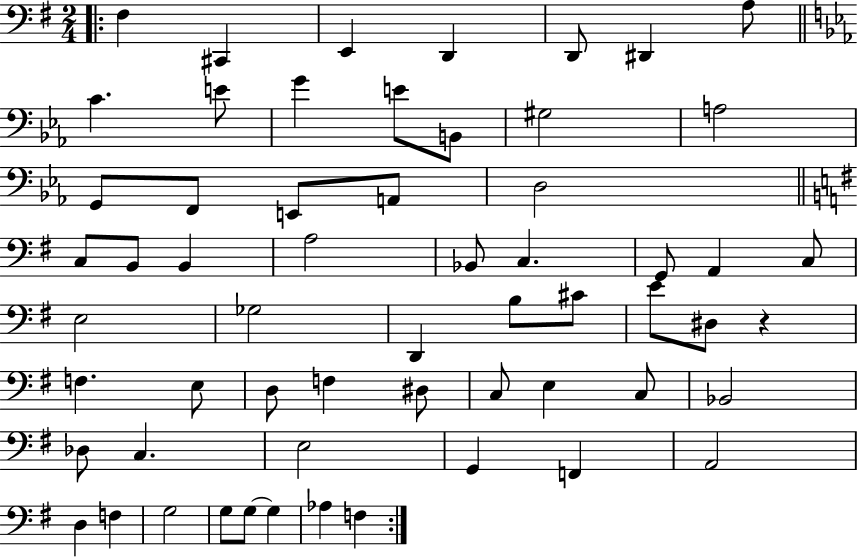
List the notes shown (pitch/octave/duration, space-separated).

F#3/q C#2/q E2/q D2/q D2/e D#2/q A3/e C4/q. E4/e G4/q E4/e B2/e G#3/h A3/h G2/e F2/e E2/e A2/e D3/h C3/e B2/e B2/q A3/h Bb2/e C3/q. G2/e A2/q C3/e E3/h Gb3/h D2/q B3/e C#4/e E4/e D#3/e R/q F3/q. E3/e D3/e F3/q D#3/e C3/e E3/q C3/e Bb2/h Db3/e C3/q. E3/h G2/q F2/q A2/h D3/q F3/q G3/h G3/e G3/e G3/q Ab3/q F3/q